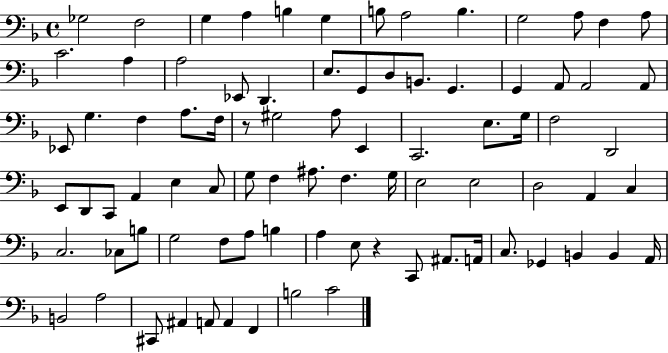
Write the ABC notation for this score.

X:1
T:
M:C
L:1/8
K:F clef=bass
_G,4 F,4 | G,2 A,2 =B,2 G,2 | =B, A,4 =B,3 | G,4 A, F,2 A, |
C6 A,2 | A,4 _E,, D,,3 | E,3/2 G,, D, =B,,3/2 G,,3 | G,,2 A,, A,,4 A,, |
_E,, G,3 F,2 A,3/2 F,/2 | z ^G,4 A, E,,2 | C,,6 E,3/2 G,/2 | F,4 D,,4 |
E,, D,, C,, A,,2 E,2 C, | G, F,2 ^A,3/2 F,3 G,/2 | E,4 E,4 | D,4 A,,2 C,2 |
C,6 _C, =B, | G,4 F, A, =B,2 | A,2 E, z2 C,, ^A,,3/2 =A,,/2 | C,3/2 _G,,2 =B,,2 =B,,2 A,,/2 |
=B,,4 A,4 | ^C,, ^A,,2 =A,, =A,,2 F,,2 | =B,4 C4 |]